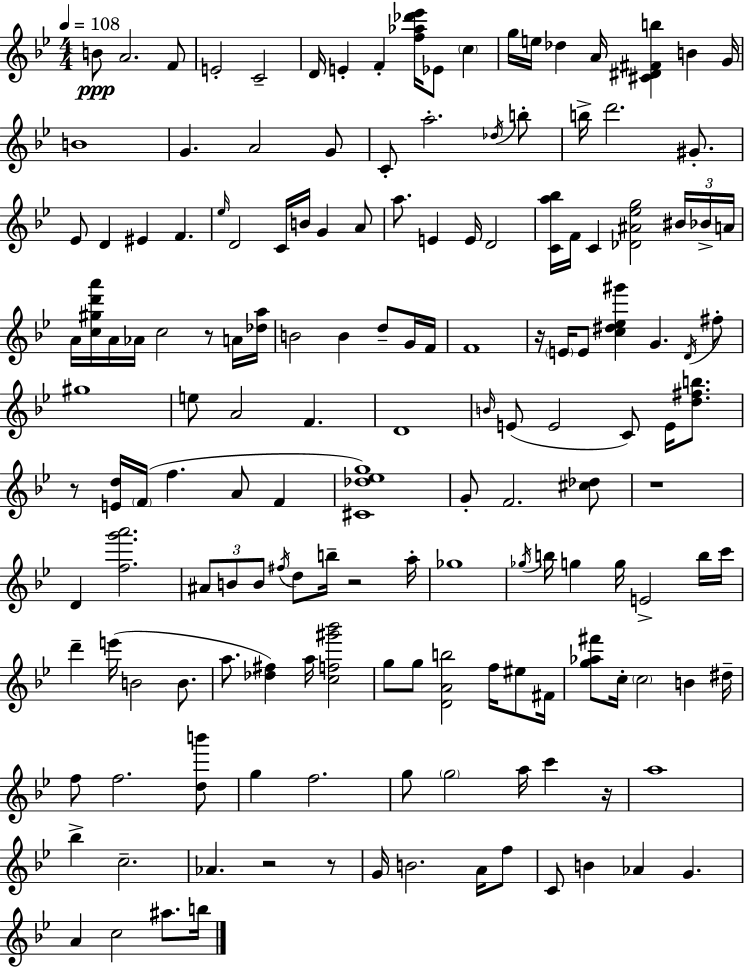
X:1
T:
M:4/4
L:1/8
Q:1/4=108
K:Bb
!ppp!=B A6 F | .=E4 !tenuto!C4 | D/2 .=E2 .F2 [f_a_d'_e']/2 _E c2 | g/2 =e/2 _d2 A/2 [^C^D^F=b]2 =B2 G/2 |
=B8 | G3 A4 G | .C .a6 {/_d/2} .=b | !accent!=b/2 d'6 .^G3/2 |
E D2 ^E2 F3 | {e/2} D4 C/2 =B/2 G2 A | a3/2 =E2 =E/2 D4 | [Cab]/2 F/2 C2 [_D^Aeg]4 (3^B/2 !accent!_B/2 =A/2 |
A/2 [c^gd'a']/2 A/2 _A/2 c4 z =A/2 [_d=a]/2 | =B4 =B2 !tenuto!d G/2 F/2 | F8 | z/2 =E/2 =E [c^d_e^g']2 =G3 {/=D/2} .^f |
^g8 | =e A4 F3 | D8 | {=B/2} (=E =E4 C) =E/2 [d^f=b]3/2 |
z [=Ed]/2 (F/2 f3 A F2 | [^C_deg]8) | .G F6 [^c_d] | z8 |
D2 [fg'a']6 | (3^A =B =B {/^f/2} d !tenuto!=b/2 z4 .=a/2 | _g8 | {/_g/2} =b/2 =g2 =g/2 !accent!=E4 =b/2 c'/2 |
!tenuto!d'2 (=e'/2 =B4 =B3/2 | a3/2 [_d^f]2) a/2 [c=f^g'b']4 | g g [DA=b]4 f/2 ^e ^F/2 | [g_a^f'] .c/2 c4 =B2 !tenuto!^d/2 |
f f6 [d=b'] | g2 f6 | g g4 a/2 c'2 z/2 | a8 |
!accent!b2 !tenuto!c6 | _A3 z4 z | G/2 =B6 A/2 f | C =B2 _A2 G3 |
A2 c4 ^a3/2 =b/2 |]